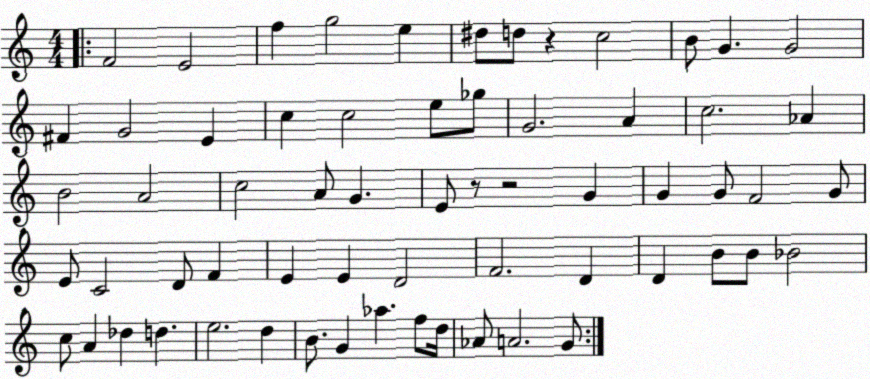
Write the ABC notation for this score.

X:1
T:
M:4/4
L:1/8
K:C
|: F4 E4 | f2 g4 e2 | ^d =d z2 c4 | B G3 G4 |
^F2 G4 E2 | c2 c4 e _g | G6 A2 | c6 _A2 |
B4 A4 | c4 A G3 | E z z4 G2 | G2 G F4 G |
E C4 D F2 | E2 E2 D4 | F6 D2 | D2 B B _B4 |
c A2 _d2 =d3 | e6 d2 | B3/2 G2 _a3 f d/2 | _A =A6 G :|